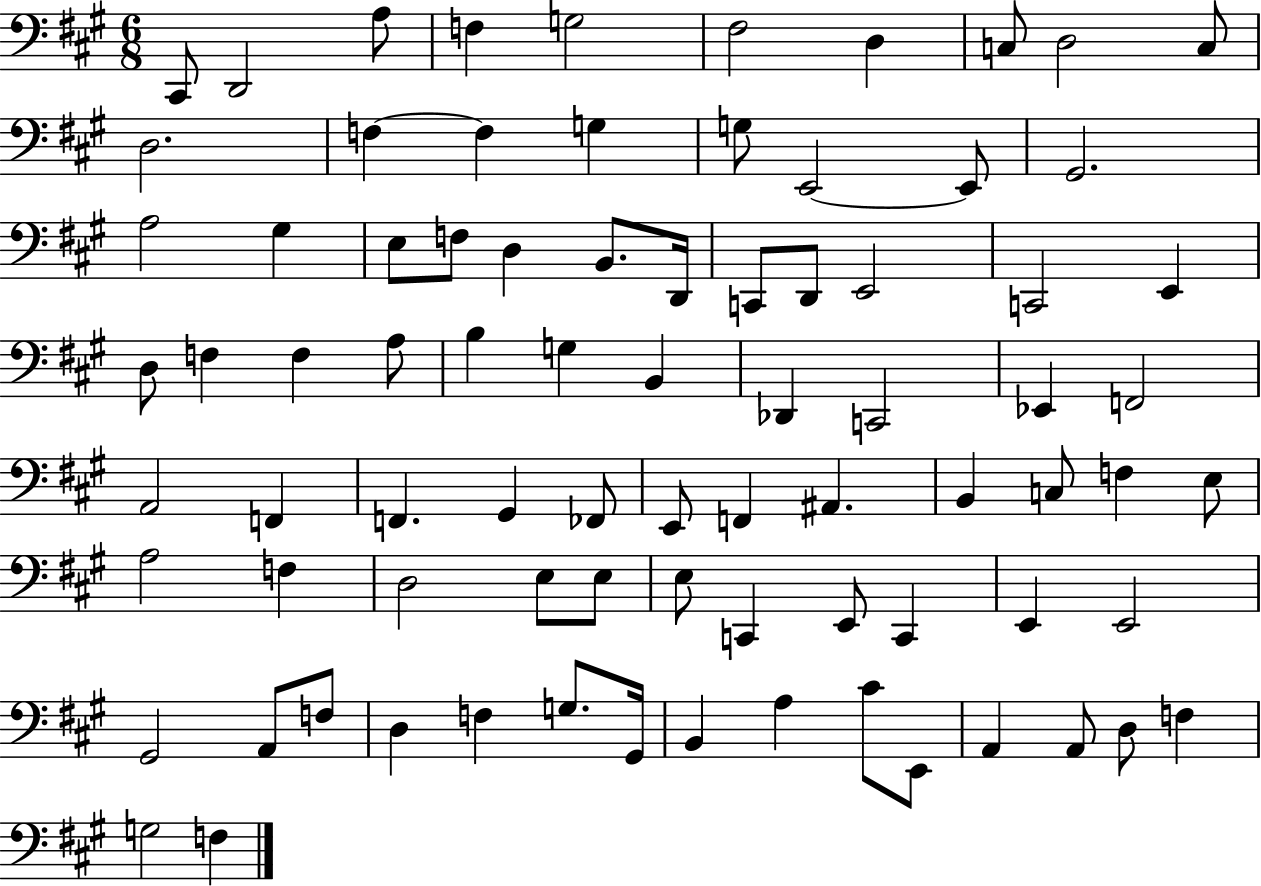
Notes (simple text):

C#2/e D2/h A3/e F3/q G3/h F#3/h D3/q C3/e D3/h C3/e D3/h. F3/q F3/q G3/q G3/e E2/h E2/e G#2/h. A3/h G#3/q E3/e F3/e D3/q B2/e. D2/s C2/e D2/e E2/h C2/h E2/q D3/e F3/q F3/q A3/e B3/q G3/q B2/q Db2/q C2/h Eb2/q F2/h A2/h F2/q F2/q. G#2/q Fb2/e E2/e F2/q A#2/q. B2/q C3/e F3/q E3/e A3/h F3/q D3/h E3/e E3/e E3/e C2/q E2/e C2/q E2/q E2/h G#2/h A2/e F3/e D3/q F3/q G3/e. G#2/s B2/q A3/q C#4/e E2/e A2/q A2/e D3/e F3/q G3/h F3/q